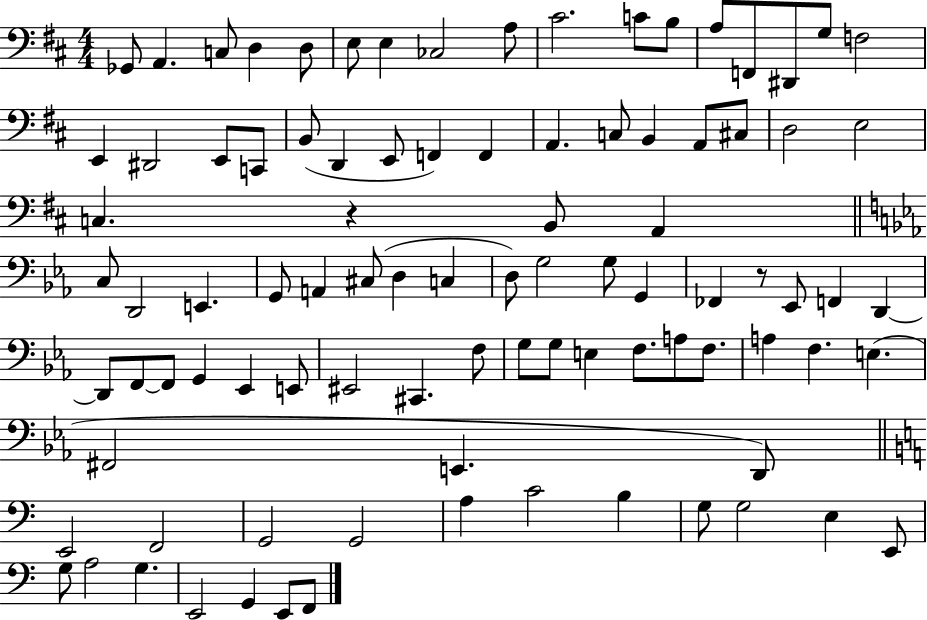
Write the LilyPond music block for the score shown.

{
  \clef bass
  \numericTimeSignature
  \time 4/4
  \key d \major
  ges,8 a,4. c8 d4 d8 | e8 e4 ces2 a8 | cis'2. c'8 b8 | a8 f,8 dis,8 g8 f2 | \break e,4 dis,2 e,8 c,8 | b,8( d,4 e,8 f,4) f,4 | a,4. c8 b,4 a,8 cis8 | d2 e2 | \break c4. r4 b,8 a,4 | \bar "||" \break \key ees \major c8 d,2 e,4. | g,8 a,4 cis8( d4 c4 | d8) g2 g8 g,4 | fes,4 r8 ees,8 f,4 d,4~ | \break d,8 f,8~ f,8 g,4 ees,4 e,8 | eis,2 cis,4. f8 | g8 g8 e4 f8. a8 f8. | a4 f4. e4.( | \break fis,2 e,4. d,8) | \bar "||" \break \key c \major e,2 f,2 | g,2 g,2 | a4 c'2 b4 | g8 g2 e4 e,8 | \break g8 a2 g4. | e,2 g,4 e,8 f,8 | \bar "|."
}